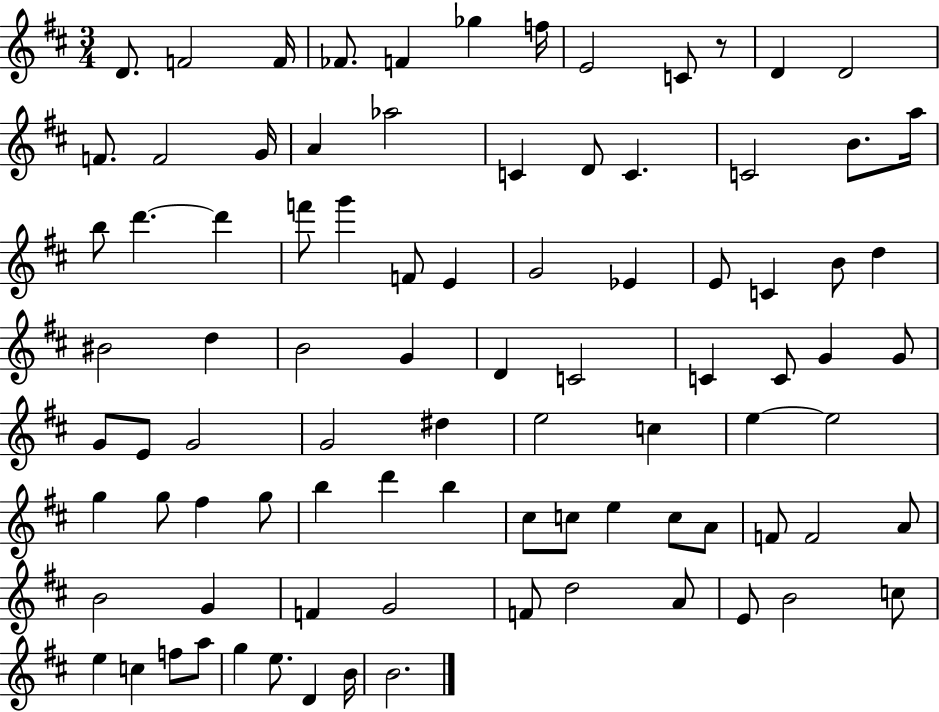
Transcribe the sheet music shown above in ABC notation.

X:1
T:
M:3/4
L:1/8
K:D
D3/2 =F4 =F/2 | _F3/2 =F2 _g2 =f/2 | E4 =C z | D2 D4 |
=F3/2 =F4 G/2 | A2 _a4 | =C2 D =C3 | =C4 B3/2 a/2 |
b d'3- d'2 | =f' g'2 =F E2 | G4 _E2 | E =C2 B d2 |
^B4 d2 | B4 G2 | D2 =C4 | =C2 =C G2 G |
G E G4 | G4 ^d2 | e4 =c2 | e2- e4 |
g2 g f2 g | b2 d'2 b2 | c =c e2 =c A | =F =F4 A |
B4 G2 | =F2 G4 | =F d4 A | E B4 =c |
e2 =c2 =f a | g2 e3/2 D2 B/2 | B6 |]